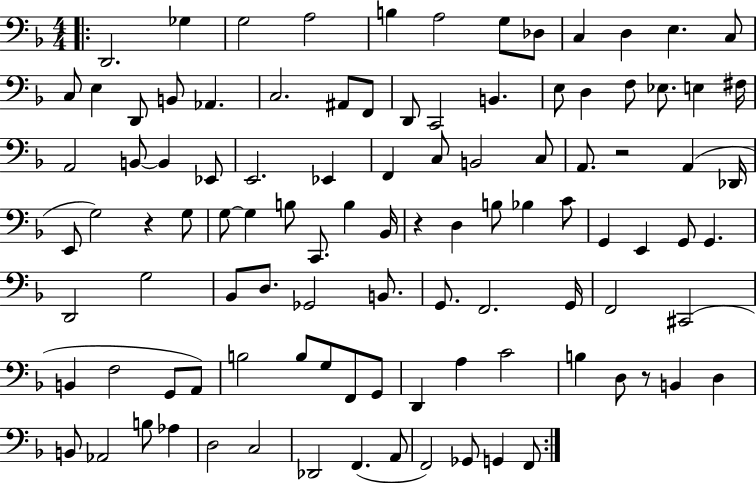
{
  \clef bass
  \numericTimeSignature
  \time 4/4
  \key f \major
  \repeat volta 2 { \bar ".|:" d,2. ges4 | g2 a2 | b4 a2 g8 des8 | c4 d4 e4. c8 | \break c8 e4 d,8 b,8 aes,4. | c2. ais,8 f,8 | d,8 c,2 b,4. | e8 d4 f8 ees8. e4 fis16 | \break a,2 b,8~ b,4 ees,8 | e,2. ees,4 | f,4 c8 b,2 c8 | a,8. r2 a,4( des,16 | \break e,8 g2) r4 g8 | g8~ g4 b8 c,8. b4 bes,16 | r4 d4 b8 bes4 c'8 | g,4 e,4 g,8 g,4. | \break d,2 g2 | bes,8 d8. ges,2 b,8. | g,8. f,2. g,16 | f,2 cis,2( | \break b,4 f2 g,8 a,8) | b2 b8 g8 f,8 g,8 | d,4 a4 c'2 | b4 d8 r8 b,4 d4 | \break b,8 aes,2 b8 aes4 | d2 c2 | des,2 f,4.( a,8 | f,2) ges,8 g,4 f,8 | \break }
}